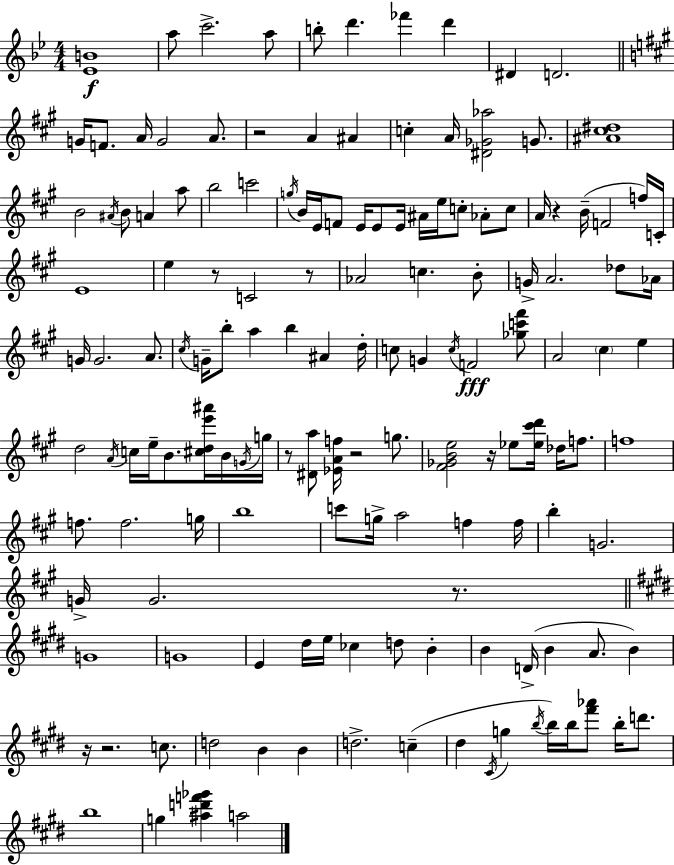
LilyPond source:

{
  \clef treble
  \numericTimeSignature
  \time 4/4
  \key g \minor
  <ees' b'>1\f | a''8 c'''2.-> a''8 | b''8-. d'''4. fes'''4 d'''4 | dis'4 d'2. | \break \bar "||" \break \key a \major g'16 f'8. a'16 g'2 a'8. | r2 a'4 ais'4 | c''4-. a'16 <dis' ges' aes''>2 g'8. | <ais' cis'' dis''>1 | \break b'2 \acciaccatura { ais'16 } b'8 a'4 a''8 | b''2 c'''2 | \acciaccatura { g''16 } b'16 e'16 f'8 e'16 e'8 e'16 ais'16 e''16 c''8-. aes'8-. c''8 | a'16 r4 b'16--( f'2 f''16) c'16-. | \break e'1 | e''4 r8 c'2 r8 | aes'2 c''4. b'8-. | g'16-> a'2. des''8 aes'16 | \break g'16 g'2. a'8. | \acciaccatura { cis''16 } g'16-- b''8-. a''4 b''4 ais'4 d''16-. | c''8 g'4 \acciaccatura { c''16 } f'2\fff <ges'' c''' fis'''>8 | a'2 \parenthesize cis''4 e''4 | \break d''2 \acciaccatura { a'16 } c''16 e''16-- b'8. <cis'' d'' e''' ais'''>16 b'16 \acciaccatura { g'16 } g''16 | r8 <dis' a''>8 <ees' a' f''>16 r2 g''8. | <fis' ges' b' e''>2 r16 ees''8 <ees'' cis''' d'''>16 des''16 f''8. | f''1 | \break f''8. f''2. g''16 | b''1 | c'''8 g''16-> a''2 f''4 f''16 | b''4-. g'2. | \break g'16-> g'2. r8. | \bar "||" \break \key e \major g'1 | g'1 | e'4 dis''16 e''16 ces''4 d''8 b'4-. | b'4 d'16->( b'4 a'8. b'4) | \break r16 r2. c''8. | d''2 b'4 b'4 | d''2.-> c''4--( | dis''4 \acciaccatura { cis'16 } g''4 \acciaccatura { b''16 }) b''16 b''16 <fis''' aes'''>8 b''16-. d'''8. | \break b''1 | g''4 <ais'' d''' f''' ges'''>4 a''2 | \bar "|."
}